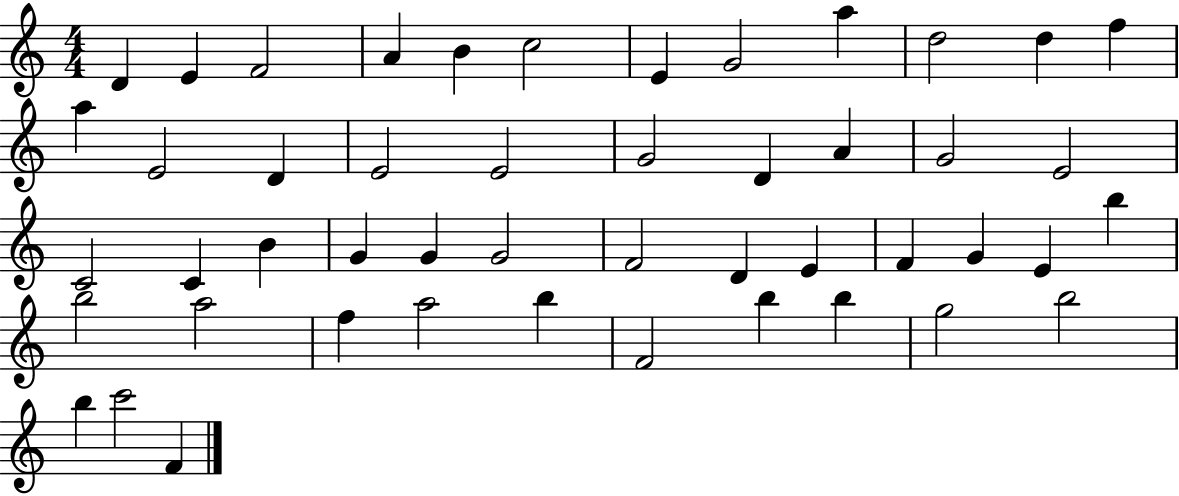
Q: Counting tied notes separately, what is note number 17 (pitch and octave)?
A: E4